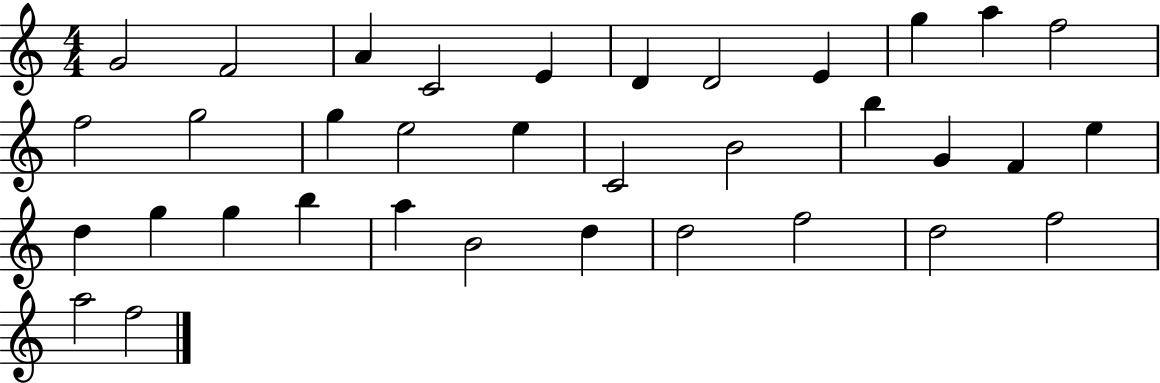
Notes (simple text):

G4/h F4/h A4/q C4/h E4/q D4/q D4/h E4/q G5/q A5/q F5/h F5/h G5/h G5/q E5/h E5/q C4/h B4/h B5/q G4/q F4/q E5/q D5/q G5/q G5/q B5/q A5/q B4/h D5/q D5/h F5/h D5/h F5/h A5/h F5/h